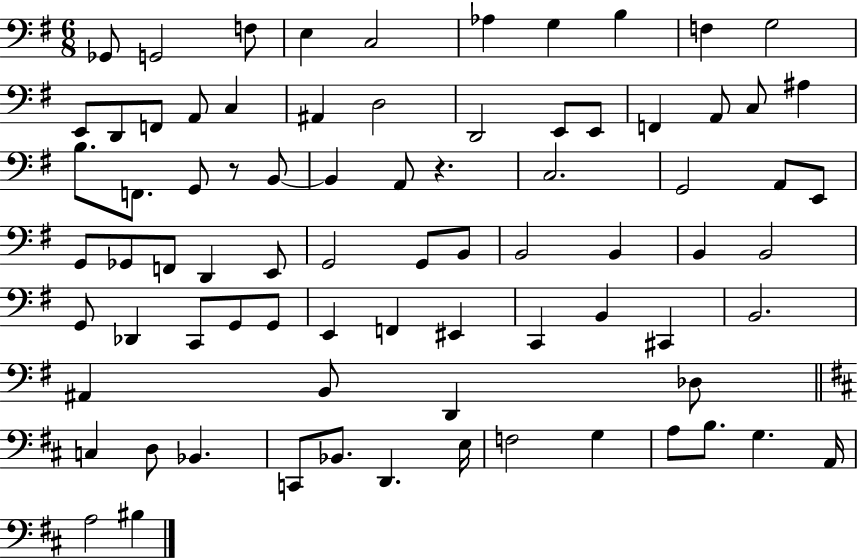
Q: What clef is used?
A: bass